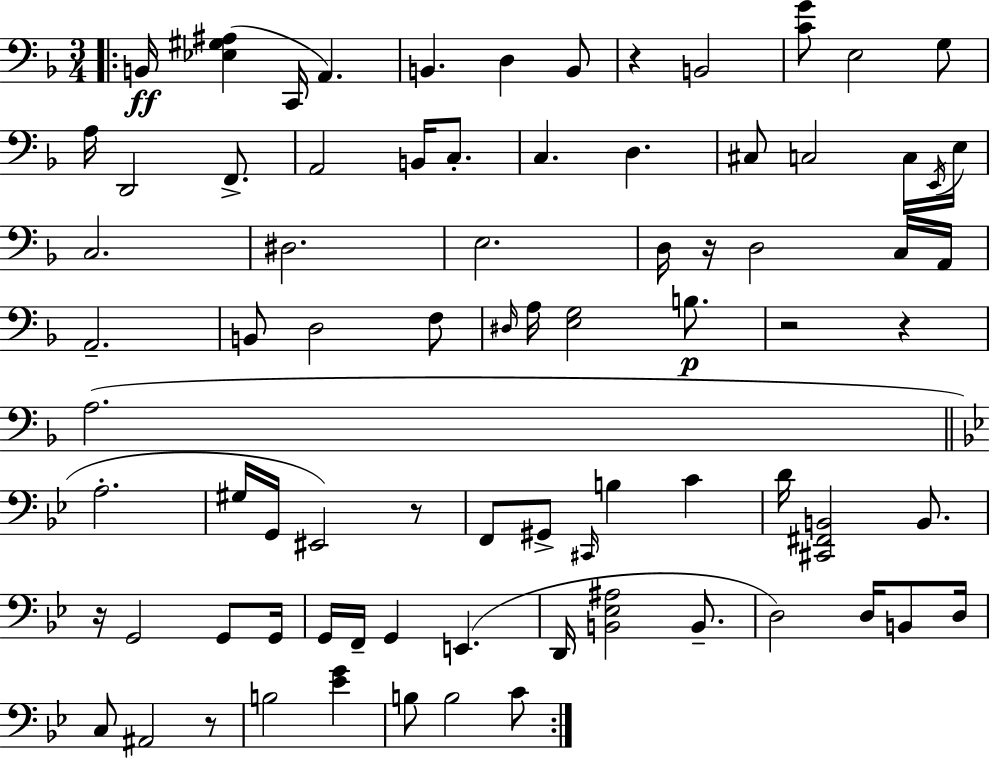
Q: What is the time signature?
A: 3/4